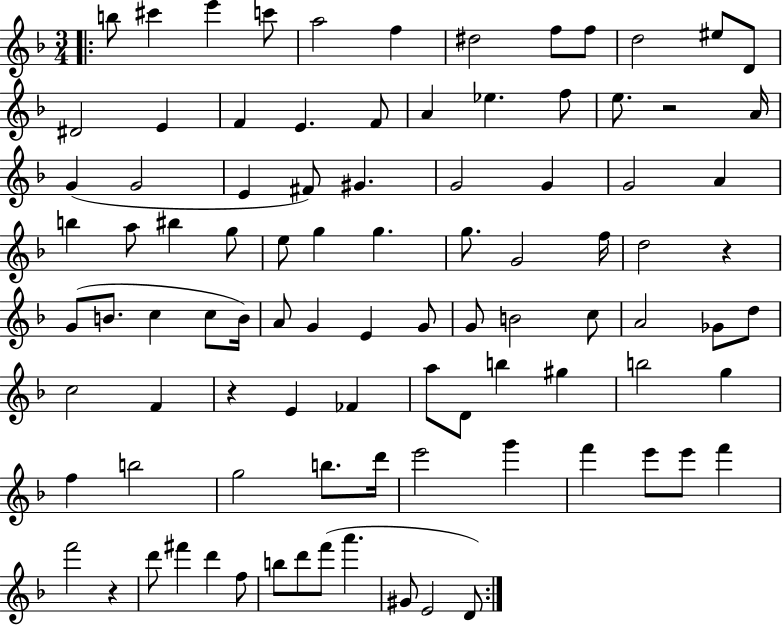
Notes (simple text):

B5/e C#6/q E6/q C6/e A5/h F5/q D#5/h F5/e F5/e D5/h E#5/e D4/e D#4/h E4/q F4/q E4/q. F4/e A4/q Eb5/q. F5/e E5/e. R/h A4/s G4/q G4/h E4/q F#4/e G#4/q. G4/h G4/q G4/h A4/q B5/q A5/e B#5/q G5/e E5/e G5/q G5/q. G5/e. G4/h F5/s D5/h R/q G4/e B4/e. C5/q C5/e B4/s A4/e G4/q E4/q G4/e G4/e B4/h C5/e A4/h Gb4/e D5/e C5/h F4/q R/q E4/q Fb4/q A5/e D4/e B5/q G#5/q B5/h G5/q F5/q B5/h G5/h B5/e. D6/s E6/h G6/q F6/q E6/e E6/e F6/q F6/h R/q D6/e F#6/q D6/q F5/e B5/e D6/e F6/e A6/q. G#4/e E4/h D4/e